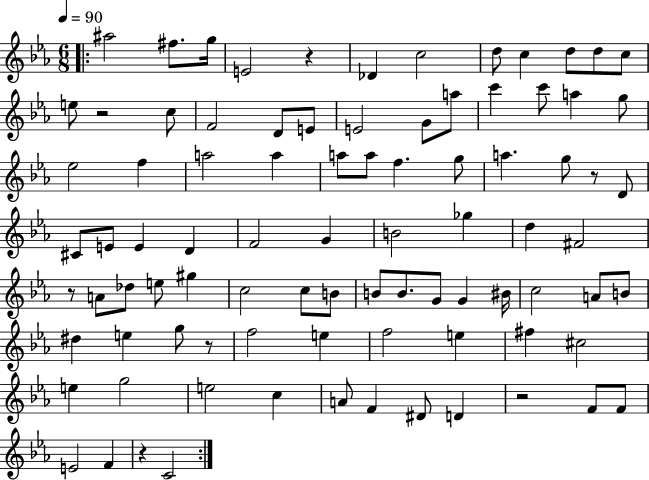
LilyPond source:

{
  \clef treble
  \numericTimeSignature
  \time 6/8
  \key ees \major
  \tempo 4 = 90
  \repeat volta 2 { \bar ".|:" ais''2 fis''8. g''16 | e'2 r4 | des'4 c''2 | d''8 c''4 d''8 d''8 c''8 | \break e''8 r2 c''8 | f'2 d'8 e'8 | e'2 g'8 a''8 | c'''4 c'''8 a''4 g''8 | \break ees''2 f''4 | a''2 a''4 | a''8 a''8 f''4. g''8 | a''4. g''8 r8 d'8 | \break cis'8 e'8 e'4 d'4 | f'2 g'4 | b'2 ges''4 | d''4 fis'2 | \break r8 a'8 des''8 e''8 gis''4 | c''2 c''8 b'8 | b'8 b'8. g'8 g'4 bis'16 | c''2 a'8 b'8 | \break dis''4 e''4 g''8 r8 | f''2 e''4 | f''2 e''4 | fis''4 cis''2 | \break e''4 g''2 | e''2 c''4 | a'8 f'4 dis'8 d'4 | r2 f'8 f'8 | \break e'2 f'4 | r4 c'2 | }
}